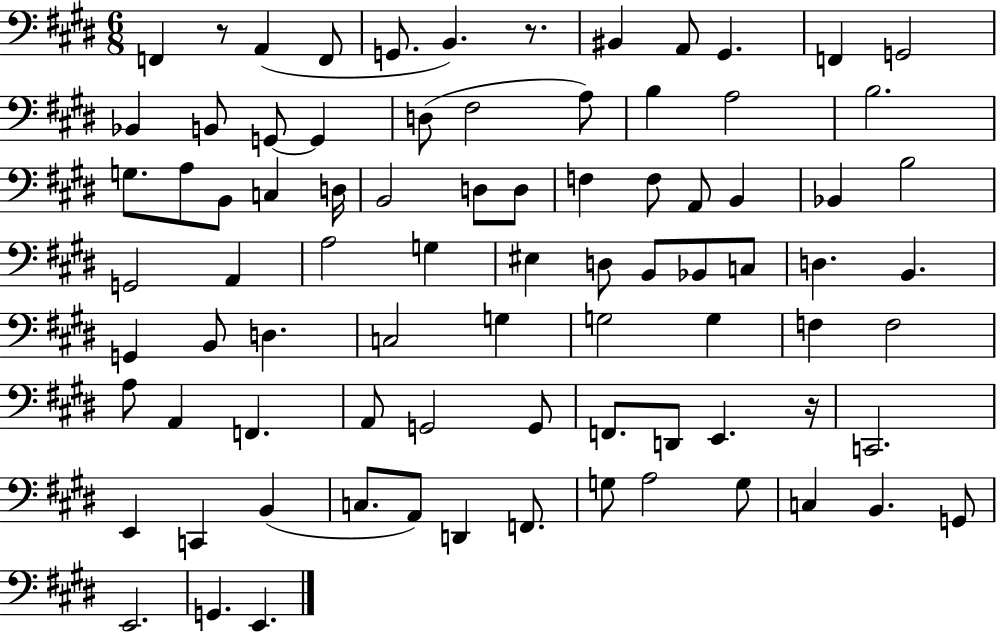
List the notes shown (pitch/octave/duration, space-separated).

F2/q R/e A2/q F2/e G2/e. B2/q. R/e. B#2/q A2/e G#2/q. F2/q G2/h Bb2/q B2/e G2/e G2/q D3/e F#3/h A3/e B3/q A3/h B3/h. G3/e. A3/e B2/e C3/q D3/s B2/h D3/e D3/e F3/q F3/e A2/e B2/q Bb2/q B3/h G2/h A2/q A3/h G3/q E#3/q D3/e B2/e Bb2/e C3/e D3/q. B2/q. G2/q B2/e D3/q. C3/h G3/q G3/h G3/q F3/q F3/h A3/e A2/q F2/q. A2/e G2/h G2/e F2/e. D2/e E2/q. R/s C2/h. E2/q C2/q B2/q C3/e. A2/e D2/q F2/e. G3/e A3/h G3/e C3/q B2/q. G2/e E2/h. G2/q. E2/q.